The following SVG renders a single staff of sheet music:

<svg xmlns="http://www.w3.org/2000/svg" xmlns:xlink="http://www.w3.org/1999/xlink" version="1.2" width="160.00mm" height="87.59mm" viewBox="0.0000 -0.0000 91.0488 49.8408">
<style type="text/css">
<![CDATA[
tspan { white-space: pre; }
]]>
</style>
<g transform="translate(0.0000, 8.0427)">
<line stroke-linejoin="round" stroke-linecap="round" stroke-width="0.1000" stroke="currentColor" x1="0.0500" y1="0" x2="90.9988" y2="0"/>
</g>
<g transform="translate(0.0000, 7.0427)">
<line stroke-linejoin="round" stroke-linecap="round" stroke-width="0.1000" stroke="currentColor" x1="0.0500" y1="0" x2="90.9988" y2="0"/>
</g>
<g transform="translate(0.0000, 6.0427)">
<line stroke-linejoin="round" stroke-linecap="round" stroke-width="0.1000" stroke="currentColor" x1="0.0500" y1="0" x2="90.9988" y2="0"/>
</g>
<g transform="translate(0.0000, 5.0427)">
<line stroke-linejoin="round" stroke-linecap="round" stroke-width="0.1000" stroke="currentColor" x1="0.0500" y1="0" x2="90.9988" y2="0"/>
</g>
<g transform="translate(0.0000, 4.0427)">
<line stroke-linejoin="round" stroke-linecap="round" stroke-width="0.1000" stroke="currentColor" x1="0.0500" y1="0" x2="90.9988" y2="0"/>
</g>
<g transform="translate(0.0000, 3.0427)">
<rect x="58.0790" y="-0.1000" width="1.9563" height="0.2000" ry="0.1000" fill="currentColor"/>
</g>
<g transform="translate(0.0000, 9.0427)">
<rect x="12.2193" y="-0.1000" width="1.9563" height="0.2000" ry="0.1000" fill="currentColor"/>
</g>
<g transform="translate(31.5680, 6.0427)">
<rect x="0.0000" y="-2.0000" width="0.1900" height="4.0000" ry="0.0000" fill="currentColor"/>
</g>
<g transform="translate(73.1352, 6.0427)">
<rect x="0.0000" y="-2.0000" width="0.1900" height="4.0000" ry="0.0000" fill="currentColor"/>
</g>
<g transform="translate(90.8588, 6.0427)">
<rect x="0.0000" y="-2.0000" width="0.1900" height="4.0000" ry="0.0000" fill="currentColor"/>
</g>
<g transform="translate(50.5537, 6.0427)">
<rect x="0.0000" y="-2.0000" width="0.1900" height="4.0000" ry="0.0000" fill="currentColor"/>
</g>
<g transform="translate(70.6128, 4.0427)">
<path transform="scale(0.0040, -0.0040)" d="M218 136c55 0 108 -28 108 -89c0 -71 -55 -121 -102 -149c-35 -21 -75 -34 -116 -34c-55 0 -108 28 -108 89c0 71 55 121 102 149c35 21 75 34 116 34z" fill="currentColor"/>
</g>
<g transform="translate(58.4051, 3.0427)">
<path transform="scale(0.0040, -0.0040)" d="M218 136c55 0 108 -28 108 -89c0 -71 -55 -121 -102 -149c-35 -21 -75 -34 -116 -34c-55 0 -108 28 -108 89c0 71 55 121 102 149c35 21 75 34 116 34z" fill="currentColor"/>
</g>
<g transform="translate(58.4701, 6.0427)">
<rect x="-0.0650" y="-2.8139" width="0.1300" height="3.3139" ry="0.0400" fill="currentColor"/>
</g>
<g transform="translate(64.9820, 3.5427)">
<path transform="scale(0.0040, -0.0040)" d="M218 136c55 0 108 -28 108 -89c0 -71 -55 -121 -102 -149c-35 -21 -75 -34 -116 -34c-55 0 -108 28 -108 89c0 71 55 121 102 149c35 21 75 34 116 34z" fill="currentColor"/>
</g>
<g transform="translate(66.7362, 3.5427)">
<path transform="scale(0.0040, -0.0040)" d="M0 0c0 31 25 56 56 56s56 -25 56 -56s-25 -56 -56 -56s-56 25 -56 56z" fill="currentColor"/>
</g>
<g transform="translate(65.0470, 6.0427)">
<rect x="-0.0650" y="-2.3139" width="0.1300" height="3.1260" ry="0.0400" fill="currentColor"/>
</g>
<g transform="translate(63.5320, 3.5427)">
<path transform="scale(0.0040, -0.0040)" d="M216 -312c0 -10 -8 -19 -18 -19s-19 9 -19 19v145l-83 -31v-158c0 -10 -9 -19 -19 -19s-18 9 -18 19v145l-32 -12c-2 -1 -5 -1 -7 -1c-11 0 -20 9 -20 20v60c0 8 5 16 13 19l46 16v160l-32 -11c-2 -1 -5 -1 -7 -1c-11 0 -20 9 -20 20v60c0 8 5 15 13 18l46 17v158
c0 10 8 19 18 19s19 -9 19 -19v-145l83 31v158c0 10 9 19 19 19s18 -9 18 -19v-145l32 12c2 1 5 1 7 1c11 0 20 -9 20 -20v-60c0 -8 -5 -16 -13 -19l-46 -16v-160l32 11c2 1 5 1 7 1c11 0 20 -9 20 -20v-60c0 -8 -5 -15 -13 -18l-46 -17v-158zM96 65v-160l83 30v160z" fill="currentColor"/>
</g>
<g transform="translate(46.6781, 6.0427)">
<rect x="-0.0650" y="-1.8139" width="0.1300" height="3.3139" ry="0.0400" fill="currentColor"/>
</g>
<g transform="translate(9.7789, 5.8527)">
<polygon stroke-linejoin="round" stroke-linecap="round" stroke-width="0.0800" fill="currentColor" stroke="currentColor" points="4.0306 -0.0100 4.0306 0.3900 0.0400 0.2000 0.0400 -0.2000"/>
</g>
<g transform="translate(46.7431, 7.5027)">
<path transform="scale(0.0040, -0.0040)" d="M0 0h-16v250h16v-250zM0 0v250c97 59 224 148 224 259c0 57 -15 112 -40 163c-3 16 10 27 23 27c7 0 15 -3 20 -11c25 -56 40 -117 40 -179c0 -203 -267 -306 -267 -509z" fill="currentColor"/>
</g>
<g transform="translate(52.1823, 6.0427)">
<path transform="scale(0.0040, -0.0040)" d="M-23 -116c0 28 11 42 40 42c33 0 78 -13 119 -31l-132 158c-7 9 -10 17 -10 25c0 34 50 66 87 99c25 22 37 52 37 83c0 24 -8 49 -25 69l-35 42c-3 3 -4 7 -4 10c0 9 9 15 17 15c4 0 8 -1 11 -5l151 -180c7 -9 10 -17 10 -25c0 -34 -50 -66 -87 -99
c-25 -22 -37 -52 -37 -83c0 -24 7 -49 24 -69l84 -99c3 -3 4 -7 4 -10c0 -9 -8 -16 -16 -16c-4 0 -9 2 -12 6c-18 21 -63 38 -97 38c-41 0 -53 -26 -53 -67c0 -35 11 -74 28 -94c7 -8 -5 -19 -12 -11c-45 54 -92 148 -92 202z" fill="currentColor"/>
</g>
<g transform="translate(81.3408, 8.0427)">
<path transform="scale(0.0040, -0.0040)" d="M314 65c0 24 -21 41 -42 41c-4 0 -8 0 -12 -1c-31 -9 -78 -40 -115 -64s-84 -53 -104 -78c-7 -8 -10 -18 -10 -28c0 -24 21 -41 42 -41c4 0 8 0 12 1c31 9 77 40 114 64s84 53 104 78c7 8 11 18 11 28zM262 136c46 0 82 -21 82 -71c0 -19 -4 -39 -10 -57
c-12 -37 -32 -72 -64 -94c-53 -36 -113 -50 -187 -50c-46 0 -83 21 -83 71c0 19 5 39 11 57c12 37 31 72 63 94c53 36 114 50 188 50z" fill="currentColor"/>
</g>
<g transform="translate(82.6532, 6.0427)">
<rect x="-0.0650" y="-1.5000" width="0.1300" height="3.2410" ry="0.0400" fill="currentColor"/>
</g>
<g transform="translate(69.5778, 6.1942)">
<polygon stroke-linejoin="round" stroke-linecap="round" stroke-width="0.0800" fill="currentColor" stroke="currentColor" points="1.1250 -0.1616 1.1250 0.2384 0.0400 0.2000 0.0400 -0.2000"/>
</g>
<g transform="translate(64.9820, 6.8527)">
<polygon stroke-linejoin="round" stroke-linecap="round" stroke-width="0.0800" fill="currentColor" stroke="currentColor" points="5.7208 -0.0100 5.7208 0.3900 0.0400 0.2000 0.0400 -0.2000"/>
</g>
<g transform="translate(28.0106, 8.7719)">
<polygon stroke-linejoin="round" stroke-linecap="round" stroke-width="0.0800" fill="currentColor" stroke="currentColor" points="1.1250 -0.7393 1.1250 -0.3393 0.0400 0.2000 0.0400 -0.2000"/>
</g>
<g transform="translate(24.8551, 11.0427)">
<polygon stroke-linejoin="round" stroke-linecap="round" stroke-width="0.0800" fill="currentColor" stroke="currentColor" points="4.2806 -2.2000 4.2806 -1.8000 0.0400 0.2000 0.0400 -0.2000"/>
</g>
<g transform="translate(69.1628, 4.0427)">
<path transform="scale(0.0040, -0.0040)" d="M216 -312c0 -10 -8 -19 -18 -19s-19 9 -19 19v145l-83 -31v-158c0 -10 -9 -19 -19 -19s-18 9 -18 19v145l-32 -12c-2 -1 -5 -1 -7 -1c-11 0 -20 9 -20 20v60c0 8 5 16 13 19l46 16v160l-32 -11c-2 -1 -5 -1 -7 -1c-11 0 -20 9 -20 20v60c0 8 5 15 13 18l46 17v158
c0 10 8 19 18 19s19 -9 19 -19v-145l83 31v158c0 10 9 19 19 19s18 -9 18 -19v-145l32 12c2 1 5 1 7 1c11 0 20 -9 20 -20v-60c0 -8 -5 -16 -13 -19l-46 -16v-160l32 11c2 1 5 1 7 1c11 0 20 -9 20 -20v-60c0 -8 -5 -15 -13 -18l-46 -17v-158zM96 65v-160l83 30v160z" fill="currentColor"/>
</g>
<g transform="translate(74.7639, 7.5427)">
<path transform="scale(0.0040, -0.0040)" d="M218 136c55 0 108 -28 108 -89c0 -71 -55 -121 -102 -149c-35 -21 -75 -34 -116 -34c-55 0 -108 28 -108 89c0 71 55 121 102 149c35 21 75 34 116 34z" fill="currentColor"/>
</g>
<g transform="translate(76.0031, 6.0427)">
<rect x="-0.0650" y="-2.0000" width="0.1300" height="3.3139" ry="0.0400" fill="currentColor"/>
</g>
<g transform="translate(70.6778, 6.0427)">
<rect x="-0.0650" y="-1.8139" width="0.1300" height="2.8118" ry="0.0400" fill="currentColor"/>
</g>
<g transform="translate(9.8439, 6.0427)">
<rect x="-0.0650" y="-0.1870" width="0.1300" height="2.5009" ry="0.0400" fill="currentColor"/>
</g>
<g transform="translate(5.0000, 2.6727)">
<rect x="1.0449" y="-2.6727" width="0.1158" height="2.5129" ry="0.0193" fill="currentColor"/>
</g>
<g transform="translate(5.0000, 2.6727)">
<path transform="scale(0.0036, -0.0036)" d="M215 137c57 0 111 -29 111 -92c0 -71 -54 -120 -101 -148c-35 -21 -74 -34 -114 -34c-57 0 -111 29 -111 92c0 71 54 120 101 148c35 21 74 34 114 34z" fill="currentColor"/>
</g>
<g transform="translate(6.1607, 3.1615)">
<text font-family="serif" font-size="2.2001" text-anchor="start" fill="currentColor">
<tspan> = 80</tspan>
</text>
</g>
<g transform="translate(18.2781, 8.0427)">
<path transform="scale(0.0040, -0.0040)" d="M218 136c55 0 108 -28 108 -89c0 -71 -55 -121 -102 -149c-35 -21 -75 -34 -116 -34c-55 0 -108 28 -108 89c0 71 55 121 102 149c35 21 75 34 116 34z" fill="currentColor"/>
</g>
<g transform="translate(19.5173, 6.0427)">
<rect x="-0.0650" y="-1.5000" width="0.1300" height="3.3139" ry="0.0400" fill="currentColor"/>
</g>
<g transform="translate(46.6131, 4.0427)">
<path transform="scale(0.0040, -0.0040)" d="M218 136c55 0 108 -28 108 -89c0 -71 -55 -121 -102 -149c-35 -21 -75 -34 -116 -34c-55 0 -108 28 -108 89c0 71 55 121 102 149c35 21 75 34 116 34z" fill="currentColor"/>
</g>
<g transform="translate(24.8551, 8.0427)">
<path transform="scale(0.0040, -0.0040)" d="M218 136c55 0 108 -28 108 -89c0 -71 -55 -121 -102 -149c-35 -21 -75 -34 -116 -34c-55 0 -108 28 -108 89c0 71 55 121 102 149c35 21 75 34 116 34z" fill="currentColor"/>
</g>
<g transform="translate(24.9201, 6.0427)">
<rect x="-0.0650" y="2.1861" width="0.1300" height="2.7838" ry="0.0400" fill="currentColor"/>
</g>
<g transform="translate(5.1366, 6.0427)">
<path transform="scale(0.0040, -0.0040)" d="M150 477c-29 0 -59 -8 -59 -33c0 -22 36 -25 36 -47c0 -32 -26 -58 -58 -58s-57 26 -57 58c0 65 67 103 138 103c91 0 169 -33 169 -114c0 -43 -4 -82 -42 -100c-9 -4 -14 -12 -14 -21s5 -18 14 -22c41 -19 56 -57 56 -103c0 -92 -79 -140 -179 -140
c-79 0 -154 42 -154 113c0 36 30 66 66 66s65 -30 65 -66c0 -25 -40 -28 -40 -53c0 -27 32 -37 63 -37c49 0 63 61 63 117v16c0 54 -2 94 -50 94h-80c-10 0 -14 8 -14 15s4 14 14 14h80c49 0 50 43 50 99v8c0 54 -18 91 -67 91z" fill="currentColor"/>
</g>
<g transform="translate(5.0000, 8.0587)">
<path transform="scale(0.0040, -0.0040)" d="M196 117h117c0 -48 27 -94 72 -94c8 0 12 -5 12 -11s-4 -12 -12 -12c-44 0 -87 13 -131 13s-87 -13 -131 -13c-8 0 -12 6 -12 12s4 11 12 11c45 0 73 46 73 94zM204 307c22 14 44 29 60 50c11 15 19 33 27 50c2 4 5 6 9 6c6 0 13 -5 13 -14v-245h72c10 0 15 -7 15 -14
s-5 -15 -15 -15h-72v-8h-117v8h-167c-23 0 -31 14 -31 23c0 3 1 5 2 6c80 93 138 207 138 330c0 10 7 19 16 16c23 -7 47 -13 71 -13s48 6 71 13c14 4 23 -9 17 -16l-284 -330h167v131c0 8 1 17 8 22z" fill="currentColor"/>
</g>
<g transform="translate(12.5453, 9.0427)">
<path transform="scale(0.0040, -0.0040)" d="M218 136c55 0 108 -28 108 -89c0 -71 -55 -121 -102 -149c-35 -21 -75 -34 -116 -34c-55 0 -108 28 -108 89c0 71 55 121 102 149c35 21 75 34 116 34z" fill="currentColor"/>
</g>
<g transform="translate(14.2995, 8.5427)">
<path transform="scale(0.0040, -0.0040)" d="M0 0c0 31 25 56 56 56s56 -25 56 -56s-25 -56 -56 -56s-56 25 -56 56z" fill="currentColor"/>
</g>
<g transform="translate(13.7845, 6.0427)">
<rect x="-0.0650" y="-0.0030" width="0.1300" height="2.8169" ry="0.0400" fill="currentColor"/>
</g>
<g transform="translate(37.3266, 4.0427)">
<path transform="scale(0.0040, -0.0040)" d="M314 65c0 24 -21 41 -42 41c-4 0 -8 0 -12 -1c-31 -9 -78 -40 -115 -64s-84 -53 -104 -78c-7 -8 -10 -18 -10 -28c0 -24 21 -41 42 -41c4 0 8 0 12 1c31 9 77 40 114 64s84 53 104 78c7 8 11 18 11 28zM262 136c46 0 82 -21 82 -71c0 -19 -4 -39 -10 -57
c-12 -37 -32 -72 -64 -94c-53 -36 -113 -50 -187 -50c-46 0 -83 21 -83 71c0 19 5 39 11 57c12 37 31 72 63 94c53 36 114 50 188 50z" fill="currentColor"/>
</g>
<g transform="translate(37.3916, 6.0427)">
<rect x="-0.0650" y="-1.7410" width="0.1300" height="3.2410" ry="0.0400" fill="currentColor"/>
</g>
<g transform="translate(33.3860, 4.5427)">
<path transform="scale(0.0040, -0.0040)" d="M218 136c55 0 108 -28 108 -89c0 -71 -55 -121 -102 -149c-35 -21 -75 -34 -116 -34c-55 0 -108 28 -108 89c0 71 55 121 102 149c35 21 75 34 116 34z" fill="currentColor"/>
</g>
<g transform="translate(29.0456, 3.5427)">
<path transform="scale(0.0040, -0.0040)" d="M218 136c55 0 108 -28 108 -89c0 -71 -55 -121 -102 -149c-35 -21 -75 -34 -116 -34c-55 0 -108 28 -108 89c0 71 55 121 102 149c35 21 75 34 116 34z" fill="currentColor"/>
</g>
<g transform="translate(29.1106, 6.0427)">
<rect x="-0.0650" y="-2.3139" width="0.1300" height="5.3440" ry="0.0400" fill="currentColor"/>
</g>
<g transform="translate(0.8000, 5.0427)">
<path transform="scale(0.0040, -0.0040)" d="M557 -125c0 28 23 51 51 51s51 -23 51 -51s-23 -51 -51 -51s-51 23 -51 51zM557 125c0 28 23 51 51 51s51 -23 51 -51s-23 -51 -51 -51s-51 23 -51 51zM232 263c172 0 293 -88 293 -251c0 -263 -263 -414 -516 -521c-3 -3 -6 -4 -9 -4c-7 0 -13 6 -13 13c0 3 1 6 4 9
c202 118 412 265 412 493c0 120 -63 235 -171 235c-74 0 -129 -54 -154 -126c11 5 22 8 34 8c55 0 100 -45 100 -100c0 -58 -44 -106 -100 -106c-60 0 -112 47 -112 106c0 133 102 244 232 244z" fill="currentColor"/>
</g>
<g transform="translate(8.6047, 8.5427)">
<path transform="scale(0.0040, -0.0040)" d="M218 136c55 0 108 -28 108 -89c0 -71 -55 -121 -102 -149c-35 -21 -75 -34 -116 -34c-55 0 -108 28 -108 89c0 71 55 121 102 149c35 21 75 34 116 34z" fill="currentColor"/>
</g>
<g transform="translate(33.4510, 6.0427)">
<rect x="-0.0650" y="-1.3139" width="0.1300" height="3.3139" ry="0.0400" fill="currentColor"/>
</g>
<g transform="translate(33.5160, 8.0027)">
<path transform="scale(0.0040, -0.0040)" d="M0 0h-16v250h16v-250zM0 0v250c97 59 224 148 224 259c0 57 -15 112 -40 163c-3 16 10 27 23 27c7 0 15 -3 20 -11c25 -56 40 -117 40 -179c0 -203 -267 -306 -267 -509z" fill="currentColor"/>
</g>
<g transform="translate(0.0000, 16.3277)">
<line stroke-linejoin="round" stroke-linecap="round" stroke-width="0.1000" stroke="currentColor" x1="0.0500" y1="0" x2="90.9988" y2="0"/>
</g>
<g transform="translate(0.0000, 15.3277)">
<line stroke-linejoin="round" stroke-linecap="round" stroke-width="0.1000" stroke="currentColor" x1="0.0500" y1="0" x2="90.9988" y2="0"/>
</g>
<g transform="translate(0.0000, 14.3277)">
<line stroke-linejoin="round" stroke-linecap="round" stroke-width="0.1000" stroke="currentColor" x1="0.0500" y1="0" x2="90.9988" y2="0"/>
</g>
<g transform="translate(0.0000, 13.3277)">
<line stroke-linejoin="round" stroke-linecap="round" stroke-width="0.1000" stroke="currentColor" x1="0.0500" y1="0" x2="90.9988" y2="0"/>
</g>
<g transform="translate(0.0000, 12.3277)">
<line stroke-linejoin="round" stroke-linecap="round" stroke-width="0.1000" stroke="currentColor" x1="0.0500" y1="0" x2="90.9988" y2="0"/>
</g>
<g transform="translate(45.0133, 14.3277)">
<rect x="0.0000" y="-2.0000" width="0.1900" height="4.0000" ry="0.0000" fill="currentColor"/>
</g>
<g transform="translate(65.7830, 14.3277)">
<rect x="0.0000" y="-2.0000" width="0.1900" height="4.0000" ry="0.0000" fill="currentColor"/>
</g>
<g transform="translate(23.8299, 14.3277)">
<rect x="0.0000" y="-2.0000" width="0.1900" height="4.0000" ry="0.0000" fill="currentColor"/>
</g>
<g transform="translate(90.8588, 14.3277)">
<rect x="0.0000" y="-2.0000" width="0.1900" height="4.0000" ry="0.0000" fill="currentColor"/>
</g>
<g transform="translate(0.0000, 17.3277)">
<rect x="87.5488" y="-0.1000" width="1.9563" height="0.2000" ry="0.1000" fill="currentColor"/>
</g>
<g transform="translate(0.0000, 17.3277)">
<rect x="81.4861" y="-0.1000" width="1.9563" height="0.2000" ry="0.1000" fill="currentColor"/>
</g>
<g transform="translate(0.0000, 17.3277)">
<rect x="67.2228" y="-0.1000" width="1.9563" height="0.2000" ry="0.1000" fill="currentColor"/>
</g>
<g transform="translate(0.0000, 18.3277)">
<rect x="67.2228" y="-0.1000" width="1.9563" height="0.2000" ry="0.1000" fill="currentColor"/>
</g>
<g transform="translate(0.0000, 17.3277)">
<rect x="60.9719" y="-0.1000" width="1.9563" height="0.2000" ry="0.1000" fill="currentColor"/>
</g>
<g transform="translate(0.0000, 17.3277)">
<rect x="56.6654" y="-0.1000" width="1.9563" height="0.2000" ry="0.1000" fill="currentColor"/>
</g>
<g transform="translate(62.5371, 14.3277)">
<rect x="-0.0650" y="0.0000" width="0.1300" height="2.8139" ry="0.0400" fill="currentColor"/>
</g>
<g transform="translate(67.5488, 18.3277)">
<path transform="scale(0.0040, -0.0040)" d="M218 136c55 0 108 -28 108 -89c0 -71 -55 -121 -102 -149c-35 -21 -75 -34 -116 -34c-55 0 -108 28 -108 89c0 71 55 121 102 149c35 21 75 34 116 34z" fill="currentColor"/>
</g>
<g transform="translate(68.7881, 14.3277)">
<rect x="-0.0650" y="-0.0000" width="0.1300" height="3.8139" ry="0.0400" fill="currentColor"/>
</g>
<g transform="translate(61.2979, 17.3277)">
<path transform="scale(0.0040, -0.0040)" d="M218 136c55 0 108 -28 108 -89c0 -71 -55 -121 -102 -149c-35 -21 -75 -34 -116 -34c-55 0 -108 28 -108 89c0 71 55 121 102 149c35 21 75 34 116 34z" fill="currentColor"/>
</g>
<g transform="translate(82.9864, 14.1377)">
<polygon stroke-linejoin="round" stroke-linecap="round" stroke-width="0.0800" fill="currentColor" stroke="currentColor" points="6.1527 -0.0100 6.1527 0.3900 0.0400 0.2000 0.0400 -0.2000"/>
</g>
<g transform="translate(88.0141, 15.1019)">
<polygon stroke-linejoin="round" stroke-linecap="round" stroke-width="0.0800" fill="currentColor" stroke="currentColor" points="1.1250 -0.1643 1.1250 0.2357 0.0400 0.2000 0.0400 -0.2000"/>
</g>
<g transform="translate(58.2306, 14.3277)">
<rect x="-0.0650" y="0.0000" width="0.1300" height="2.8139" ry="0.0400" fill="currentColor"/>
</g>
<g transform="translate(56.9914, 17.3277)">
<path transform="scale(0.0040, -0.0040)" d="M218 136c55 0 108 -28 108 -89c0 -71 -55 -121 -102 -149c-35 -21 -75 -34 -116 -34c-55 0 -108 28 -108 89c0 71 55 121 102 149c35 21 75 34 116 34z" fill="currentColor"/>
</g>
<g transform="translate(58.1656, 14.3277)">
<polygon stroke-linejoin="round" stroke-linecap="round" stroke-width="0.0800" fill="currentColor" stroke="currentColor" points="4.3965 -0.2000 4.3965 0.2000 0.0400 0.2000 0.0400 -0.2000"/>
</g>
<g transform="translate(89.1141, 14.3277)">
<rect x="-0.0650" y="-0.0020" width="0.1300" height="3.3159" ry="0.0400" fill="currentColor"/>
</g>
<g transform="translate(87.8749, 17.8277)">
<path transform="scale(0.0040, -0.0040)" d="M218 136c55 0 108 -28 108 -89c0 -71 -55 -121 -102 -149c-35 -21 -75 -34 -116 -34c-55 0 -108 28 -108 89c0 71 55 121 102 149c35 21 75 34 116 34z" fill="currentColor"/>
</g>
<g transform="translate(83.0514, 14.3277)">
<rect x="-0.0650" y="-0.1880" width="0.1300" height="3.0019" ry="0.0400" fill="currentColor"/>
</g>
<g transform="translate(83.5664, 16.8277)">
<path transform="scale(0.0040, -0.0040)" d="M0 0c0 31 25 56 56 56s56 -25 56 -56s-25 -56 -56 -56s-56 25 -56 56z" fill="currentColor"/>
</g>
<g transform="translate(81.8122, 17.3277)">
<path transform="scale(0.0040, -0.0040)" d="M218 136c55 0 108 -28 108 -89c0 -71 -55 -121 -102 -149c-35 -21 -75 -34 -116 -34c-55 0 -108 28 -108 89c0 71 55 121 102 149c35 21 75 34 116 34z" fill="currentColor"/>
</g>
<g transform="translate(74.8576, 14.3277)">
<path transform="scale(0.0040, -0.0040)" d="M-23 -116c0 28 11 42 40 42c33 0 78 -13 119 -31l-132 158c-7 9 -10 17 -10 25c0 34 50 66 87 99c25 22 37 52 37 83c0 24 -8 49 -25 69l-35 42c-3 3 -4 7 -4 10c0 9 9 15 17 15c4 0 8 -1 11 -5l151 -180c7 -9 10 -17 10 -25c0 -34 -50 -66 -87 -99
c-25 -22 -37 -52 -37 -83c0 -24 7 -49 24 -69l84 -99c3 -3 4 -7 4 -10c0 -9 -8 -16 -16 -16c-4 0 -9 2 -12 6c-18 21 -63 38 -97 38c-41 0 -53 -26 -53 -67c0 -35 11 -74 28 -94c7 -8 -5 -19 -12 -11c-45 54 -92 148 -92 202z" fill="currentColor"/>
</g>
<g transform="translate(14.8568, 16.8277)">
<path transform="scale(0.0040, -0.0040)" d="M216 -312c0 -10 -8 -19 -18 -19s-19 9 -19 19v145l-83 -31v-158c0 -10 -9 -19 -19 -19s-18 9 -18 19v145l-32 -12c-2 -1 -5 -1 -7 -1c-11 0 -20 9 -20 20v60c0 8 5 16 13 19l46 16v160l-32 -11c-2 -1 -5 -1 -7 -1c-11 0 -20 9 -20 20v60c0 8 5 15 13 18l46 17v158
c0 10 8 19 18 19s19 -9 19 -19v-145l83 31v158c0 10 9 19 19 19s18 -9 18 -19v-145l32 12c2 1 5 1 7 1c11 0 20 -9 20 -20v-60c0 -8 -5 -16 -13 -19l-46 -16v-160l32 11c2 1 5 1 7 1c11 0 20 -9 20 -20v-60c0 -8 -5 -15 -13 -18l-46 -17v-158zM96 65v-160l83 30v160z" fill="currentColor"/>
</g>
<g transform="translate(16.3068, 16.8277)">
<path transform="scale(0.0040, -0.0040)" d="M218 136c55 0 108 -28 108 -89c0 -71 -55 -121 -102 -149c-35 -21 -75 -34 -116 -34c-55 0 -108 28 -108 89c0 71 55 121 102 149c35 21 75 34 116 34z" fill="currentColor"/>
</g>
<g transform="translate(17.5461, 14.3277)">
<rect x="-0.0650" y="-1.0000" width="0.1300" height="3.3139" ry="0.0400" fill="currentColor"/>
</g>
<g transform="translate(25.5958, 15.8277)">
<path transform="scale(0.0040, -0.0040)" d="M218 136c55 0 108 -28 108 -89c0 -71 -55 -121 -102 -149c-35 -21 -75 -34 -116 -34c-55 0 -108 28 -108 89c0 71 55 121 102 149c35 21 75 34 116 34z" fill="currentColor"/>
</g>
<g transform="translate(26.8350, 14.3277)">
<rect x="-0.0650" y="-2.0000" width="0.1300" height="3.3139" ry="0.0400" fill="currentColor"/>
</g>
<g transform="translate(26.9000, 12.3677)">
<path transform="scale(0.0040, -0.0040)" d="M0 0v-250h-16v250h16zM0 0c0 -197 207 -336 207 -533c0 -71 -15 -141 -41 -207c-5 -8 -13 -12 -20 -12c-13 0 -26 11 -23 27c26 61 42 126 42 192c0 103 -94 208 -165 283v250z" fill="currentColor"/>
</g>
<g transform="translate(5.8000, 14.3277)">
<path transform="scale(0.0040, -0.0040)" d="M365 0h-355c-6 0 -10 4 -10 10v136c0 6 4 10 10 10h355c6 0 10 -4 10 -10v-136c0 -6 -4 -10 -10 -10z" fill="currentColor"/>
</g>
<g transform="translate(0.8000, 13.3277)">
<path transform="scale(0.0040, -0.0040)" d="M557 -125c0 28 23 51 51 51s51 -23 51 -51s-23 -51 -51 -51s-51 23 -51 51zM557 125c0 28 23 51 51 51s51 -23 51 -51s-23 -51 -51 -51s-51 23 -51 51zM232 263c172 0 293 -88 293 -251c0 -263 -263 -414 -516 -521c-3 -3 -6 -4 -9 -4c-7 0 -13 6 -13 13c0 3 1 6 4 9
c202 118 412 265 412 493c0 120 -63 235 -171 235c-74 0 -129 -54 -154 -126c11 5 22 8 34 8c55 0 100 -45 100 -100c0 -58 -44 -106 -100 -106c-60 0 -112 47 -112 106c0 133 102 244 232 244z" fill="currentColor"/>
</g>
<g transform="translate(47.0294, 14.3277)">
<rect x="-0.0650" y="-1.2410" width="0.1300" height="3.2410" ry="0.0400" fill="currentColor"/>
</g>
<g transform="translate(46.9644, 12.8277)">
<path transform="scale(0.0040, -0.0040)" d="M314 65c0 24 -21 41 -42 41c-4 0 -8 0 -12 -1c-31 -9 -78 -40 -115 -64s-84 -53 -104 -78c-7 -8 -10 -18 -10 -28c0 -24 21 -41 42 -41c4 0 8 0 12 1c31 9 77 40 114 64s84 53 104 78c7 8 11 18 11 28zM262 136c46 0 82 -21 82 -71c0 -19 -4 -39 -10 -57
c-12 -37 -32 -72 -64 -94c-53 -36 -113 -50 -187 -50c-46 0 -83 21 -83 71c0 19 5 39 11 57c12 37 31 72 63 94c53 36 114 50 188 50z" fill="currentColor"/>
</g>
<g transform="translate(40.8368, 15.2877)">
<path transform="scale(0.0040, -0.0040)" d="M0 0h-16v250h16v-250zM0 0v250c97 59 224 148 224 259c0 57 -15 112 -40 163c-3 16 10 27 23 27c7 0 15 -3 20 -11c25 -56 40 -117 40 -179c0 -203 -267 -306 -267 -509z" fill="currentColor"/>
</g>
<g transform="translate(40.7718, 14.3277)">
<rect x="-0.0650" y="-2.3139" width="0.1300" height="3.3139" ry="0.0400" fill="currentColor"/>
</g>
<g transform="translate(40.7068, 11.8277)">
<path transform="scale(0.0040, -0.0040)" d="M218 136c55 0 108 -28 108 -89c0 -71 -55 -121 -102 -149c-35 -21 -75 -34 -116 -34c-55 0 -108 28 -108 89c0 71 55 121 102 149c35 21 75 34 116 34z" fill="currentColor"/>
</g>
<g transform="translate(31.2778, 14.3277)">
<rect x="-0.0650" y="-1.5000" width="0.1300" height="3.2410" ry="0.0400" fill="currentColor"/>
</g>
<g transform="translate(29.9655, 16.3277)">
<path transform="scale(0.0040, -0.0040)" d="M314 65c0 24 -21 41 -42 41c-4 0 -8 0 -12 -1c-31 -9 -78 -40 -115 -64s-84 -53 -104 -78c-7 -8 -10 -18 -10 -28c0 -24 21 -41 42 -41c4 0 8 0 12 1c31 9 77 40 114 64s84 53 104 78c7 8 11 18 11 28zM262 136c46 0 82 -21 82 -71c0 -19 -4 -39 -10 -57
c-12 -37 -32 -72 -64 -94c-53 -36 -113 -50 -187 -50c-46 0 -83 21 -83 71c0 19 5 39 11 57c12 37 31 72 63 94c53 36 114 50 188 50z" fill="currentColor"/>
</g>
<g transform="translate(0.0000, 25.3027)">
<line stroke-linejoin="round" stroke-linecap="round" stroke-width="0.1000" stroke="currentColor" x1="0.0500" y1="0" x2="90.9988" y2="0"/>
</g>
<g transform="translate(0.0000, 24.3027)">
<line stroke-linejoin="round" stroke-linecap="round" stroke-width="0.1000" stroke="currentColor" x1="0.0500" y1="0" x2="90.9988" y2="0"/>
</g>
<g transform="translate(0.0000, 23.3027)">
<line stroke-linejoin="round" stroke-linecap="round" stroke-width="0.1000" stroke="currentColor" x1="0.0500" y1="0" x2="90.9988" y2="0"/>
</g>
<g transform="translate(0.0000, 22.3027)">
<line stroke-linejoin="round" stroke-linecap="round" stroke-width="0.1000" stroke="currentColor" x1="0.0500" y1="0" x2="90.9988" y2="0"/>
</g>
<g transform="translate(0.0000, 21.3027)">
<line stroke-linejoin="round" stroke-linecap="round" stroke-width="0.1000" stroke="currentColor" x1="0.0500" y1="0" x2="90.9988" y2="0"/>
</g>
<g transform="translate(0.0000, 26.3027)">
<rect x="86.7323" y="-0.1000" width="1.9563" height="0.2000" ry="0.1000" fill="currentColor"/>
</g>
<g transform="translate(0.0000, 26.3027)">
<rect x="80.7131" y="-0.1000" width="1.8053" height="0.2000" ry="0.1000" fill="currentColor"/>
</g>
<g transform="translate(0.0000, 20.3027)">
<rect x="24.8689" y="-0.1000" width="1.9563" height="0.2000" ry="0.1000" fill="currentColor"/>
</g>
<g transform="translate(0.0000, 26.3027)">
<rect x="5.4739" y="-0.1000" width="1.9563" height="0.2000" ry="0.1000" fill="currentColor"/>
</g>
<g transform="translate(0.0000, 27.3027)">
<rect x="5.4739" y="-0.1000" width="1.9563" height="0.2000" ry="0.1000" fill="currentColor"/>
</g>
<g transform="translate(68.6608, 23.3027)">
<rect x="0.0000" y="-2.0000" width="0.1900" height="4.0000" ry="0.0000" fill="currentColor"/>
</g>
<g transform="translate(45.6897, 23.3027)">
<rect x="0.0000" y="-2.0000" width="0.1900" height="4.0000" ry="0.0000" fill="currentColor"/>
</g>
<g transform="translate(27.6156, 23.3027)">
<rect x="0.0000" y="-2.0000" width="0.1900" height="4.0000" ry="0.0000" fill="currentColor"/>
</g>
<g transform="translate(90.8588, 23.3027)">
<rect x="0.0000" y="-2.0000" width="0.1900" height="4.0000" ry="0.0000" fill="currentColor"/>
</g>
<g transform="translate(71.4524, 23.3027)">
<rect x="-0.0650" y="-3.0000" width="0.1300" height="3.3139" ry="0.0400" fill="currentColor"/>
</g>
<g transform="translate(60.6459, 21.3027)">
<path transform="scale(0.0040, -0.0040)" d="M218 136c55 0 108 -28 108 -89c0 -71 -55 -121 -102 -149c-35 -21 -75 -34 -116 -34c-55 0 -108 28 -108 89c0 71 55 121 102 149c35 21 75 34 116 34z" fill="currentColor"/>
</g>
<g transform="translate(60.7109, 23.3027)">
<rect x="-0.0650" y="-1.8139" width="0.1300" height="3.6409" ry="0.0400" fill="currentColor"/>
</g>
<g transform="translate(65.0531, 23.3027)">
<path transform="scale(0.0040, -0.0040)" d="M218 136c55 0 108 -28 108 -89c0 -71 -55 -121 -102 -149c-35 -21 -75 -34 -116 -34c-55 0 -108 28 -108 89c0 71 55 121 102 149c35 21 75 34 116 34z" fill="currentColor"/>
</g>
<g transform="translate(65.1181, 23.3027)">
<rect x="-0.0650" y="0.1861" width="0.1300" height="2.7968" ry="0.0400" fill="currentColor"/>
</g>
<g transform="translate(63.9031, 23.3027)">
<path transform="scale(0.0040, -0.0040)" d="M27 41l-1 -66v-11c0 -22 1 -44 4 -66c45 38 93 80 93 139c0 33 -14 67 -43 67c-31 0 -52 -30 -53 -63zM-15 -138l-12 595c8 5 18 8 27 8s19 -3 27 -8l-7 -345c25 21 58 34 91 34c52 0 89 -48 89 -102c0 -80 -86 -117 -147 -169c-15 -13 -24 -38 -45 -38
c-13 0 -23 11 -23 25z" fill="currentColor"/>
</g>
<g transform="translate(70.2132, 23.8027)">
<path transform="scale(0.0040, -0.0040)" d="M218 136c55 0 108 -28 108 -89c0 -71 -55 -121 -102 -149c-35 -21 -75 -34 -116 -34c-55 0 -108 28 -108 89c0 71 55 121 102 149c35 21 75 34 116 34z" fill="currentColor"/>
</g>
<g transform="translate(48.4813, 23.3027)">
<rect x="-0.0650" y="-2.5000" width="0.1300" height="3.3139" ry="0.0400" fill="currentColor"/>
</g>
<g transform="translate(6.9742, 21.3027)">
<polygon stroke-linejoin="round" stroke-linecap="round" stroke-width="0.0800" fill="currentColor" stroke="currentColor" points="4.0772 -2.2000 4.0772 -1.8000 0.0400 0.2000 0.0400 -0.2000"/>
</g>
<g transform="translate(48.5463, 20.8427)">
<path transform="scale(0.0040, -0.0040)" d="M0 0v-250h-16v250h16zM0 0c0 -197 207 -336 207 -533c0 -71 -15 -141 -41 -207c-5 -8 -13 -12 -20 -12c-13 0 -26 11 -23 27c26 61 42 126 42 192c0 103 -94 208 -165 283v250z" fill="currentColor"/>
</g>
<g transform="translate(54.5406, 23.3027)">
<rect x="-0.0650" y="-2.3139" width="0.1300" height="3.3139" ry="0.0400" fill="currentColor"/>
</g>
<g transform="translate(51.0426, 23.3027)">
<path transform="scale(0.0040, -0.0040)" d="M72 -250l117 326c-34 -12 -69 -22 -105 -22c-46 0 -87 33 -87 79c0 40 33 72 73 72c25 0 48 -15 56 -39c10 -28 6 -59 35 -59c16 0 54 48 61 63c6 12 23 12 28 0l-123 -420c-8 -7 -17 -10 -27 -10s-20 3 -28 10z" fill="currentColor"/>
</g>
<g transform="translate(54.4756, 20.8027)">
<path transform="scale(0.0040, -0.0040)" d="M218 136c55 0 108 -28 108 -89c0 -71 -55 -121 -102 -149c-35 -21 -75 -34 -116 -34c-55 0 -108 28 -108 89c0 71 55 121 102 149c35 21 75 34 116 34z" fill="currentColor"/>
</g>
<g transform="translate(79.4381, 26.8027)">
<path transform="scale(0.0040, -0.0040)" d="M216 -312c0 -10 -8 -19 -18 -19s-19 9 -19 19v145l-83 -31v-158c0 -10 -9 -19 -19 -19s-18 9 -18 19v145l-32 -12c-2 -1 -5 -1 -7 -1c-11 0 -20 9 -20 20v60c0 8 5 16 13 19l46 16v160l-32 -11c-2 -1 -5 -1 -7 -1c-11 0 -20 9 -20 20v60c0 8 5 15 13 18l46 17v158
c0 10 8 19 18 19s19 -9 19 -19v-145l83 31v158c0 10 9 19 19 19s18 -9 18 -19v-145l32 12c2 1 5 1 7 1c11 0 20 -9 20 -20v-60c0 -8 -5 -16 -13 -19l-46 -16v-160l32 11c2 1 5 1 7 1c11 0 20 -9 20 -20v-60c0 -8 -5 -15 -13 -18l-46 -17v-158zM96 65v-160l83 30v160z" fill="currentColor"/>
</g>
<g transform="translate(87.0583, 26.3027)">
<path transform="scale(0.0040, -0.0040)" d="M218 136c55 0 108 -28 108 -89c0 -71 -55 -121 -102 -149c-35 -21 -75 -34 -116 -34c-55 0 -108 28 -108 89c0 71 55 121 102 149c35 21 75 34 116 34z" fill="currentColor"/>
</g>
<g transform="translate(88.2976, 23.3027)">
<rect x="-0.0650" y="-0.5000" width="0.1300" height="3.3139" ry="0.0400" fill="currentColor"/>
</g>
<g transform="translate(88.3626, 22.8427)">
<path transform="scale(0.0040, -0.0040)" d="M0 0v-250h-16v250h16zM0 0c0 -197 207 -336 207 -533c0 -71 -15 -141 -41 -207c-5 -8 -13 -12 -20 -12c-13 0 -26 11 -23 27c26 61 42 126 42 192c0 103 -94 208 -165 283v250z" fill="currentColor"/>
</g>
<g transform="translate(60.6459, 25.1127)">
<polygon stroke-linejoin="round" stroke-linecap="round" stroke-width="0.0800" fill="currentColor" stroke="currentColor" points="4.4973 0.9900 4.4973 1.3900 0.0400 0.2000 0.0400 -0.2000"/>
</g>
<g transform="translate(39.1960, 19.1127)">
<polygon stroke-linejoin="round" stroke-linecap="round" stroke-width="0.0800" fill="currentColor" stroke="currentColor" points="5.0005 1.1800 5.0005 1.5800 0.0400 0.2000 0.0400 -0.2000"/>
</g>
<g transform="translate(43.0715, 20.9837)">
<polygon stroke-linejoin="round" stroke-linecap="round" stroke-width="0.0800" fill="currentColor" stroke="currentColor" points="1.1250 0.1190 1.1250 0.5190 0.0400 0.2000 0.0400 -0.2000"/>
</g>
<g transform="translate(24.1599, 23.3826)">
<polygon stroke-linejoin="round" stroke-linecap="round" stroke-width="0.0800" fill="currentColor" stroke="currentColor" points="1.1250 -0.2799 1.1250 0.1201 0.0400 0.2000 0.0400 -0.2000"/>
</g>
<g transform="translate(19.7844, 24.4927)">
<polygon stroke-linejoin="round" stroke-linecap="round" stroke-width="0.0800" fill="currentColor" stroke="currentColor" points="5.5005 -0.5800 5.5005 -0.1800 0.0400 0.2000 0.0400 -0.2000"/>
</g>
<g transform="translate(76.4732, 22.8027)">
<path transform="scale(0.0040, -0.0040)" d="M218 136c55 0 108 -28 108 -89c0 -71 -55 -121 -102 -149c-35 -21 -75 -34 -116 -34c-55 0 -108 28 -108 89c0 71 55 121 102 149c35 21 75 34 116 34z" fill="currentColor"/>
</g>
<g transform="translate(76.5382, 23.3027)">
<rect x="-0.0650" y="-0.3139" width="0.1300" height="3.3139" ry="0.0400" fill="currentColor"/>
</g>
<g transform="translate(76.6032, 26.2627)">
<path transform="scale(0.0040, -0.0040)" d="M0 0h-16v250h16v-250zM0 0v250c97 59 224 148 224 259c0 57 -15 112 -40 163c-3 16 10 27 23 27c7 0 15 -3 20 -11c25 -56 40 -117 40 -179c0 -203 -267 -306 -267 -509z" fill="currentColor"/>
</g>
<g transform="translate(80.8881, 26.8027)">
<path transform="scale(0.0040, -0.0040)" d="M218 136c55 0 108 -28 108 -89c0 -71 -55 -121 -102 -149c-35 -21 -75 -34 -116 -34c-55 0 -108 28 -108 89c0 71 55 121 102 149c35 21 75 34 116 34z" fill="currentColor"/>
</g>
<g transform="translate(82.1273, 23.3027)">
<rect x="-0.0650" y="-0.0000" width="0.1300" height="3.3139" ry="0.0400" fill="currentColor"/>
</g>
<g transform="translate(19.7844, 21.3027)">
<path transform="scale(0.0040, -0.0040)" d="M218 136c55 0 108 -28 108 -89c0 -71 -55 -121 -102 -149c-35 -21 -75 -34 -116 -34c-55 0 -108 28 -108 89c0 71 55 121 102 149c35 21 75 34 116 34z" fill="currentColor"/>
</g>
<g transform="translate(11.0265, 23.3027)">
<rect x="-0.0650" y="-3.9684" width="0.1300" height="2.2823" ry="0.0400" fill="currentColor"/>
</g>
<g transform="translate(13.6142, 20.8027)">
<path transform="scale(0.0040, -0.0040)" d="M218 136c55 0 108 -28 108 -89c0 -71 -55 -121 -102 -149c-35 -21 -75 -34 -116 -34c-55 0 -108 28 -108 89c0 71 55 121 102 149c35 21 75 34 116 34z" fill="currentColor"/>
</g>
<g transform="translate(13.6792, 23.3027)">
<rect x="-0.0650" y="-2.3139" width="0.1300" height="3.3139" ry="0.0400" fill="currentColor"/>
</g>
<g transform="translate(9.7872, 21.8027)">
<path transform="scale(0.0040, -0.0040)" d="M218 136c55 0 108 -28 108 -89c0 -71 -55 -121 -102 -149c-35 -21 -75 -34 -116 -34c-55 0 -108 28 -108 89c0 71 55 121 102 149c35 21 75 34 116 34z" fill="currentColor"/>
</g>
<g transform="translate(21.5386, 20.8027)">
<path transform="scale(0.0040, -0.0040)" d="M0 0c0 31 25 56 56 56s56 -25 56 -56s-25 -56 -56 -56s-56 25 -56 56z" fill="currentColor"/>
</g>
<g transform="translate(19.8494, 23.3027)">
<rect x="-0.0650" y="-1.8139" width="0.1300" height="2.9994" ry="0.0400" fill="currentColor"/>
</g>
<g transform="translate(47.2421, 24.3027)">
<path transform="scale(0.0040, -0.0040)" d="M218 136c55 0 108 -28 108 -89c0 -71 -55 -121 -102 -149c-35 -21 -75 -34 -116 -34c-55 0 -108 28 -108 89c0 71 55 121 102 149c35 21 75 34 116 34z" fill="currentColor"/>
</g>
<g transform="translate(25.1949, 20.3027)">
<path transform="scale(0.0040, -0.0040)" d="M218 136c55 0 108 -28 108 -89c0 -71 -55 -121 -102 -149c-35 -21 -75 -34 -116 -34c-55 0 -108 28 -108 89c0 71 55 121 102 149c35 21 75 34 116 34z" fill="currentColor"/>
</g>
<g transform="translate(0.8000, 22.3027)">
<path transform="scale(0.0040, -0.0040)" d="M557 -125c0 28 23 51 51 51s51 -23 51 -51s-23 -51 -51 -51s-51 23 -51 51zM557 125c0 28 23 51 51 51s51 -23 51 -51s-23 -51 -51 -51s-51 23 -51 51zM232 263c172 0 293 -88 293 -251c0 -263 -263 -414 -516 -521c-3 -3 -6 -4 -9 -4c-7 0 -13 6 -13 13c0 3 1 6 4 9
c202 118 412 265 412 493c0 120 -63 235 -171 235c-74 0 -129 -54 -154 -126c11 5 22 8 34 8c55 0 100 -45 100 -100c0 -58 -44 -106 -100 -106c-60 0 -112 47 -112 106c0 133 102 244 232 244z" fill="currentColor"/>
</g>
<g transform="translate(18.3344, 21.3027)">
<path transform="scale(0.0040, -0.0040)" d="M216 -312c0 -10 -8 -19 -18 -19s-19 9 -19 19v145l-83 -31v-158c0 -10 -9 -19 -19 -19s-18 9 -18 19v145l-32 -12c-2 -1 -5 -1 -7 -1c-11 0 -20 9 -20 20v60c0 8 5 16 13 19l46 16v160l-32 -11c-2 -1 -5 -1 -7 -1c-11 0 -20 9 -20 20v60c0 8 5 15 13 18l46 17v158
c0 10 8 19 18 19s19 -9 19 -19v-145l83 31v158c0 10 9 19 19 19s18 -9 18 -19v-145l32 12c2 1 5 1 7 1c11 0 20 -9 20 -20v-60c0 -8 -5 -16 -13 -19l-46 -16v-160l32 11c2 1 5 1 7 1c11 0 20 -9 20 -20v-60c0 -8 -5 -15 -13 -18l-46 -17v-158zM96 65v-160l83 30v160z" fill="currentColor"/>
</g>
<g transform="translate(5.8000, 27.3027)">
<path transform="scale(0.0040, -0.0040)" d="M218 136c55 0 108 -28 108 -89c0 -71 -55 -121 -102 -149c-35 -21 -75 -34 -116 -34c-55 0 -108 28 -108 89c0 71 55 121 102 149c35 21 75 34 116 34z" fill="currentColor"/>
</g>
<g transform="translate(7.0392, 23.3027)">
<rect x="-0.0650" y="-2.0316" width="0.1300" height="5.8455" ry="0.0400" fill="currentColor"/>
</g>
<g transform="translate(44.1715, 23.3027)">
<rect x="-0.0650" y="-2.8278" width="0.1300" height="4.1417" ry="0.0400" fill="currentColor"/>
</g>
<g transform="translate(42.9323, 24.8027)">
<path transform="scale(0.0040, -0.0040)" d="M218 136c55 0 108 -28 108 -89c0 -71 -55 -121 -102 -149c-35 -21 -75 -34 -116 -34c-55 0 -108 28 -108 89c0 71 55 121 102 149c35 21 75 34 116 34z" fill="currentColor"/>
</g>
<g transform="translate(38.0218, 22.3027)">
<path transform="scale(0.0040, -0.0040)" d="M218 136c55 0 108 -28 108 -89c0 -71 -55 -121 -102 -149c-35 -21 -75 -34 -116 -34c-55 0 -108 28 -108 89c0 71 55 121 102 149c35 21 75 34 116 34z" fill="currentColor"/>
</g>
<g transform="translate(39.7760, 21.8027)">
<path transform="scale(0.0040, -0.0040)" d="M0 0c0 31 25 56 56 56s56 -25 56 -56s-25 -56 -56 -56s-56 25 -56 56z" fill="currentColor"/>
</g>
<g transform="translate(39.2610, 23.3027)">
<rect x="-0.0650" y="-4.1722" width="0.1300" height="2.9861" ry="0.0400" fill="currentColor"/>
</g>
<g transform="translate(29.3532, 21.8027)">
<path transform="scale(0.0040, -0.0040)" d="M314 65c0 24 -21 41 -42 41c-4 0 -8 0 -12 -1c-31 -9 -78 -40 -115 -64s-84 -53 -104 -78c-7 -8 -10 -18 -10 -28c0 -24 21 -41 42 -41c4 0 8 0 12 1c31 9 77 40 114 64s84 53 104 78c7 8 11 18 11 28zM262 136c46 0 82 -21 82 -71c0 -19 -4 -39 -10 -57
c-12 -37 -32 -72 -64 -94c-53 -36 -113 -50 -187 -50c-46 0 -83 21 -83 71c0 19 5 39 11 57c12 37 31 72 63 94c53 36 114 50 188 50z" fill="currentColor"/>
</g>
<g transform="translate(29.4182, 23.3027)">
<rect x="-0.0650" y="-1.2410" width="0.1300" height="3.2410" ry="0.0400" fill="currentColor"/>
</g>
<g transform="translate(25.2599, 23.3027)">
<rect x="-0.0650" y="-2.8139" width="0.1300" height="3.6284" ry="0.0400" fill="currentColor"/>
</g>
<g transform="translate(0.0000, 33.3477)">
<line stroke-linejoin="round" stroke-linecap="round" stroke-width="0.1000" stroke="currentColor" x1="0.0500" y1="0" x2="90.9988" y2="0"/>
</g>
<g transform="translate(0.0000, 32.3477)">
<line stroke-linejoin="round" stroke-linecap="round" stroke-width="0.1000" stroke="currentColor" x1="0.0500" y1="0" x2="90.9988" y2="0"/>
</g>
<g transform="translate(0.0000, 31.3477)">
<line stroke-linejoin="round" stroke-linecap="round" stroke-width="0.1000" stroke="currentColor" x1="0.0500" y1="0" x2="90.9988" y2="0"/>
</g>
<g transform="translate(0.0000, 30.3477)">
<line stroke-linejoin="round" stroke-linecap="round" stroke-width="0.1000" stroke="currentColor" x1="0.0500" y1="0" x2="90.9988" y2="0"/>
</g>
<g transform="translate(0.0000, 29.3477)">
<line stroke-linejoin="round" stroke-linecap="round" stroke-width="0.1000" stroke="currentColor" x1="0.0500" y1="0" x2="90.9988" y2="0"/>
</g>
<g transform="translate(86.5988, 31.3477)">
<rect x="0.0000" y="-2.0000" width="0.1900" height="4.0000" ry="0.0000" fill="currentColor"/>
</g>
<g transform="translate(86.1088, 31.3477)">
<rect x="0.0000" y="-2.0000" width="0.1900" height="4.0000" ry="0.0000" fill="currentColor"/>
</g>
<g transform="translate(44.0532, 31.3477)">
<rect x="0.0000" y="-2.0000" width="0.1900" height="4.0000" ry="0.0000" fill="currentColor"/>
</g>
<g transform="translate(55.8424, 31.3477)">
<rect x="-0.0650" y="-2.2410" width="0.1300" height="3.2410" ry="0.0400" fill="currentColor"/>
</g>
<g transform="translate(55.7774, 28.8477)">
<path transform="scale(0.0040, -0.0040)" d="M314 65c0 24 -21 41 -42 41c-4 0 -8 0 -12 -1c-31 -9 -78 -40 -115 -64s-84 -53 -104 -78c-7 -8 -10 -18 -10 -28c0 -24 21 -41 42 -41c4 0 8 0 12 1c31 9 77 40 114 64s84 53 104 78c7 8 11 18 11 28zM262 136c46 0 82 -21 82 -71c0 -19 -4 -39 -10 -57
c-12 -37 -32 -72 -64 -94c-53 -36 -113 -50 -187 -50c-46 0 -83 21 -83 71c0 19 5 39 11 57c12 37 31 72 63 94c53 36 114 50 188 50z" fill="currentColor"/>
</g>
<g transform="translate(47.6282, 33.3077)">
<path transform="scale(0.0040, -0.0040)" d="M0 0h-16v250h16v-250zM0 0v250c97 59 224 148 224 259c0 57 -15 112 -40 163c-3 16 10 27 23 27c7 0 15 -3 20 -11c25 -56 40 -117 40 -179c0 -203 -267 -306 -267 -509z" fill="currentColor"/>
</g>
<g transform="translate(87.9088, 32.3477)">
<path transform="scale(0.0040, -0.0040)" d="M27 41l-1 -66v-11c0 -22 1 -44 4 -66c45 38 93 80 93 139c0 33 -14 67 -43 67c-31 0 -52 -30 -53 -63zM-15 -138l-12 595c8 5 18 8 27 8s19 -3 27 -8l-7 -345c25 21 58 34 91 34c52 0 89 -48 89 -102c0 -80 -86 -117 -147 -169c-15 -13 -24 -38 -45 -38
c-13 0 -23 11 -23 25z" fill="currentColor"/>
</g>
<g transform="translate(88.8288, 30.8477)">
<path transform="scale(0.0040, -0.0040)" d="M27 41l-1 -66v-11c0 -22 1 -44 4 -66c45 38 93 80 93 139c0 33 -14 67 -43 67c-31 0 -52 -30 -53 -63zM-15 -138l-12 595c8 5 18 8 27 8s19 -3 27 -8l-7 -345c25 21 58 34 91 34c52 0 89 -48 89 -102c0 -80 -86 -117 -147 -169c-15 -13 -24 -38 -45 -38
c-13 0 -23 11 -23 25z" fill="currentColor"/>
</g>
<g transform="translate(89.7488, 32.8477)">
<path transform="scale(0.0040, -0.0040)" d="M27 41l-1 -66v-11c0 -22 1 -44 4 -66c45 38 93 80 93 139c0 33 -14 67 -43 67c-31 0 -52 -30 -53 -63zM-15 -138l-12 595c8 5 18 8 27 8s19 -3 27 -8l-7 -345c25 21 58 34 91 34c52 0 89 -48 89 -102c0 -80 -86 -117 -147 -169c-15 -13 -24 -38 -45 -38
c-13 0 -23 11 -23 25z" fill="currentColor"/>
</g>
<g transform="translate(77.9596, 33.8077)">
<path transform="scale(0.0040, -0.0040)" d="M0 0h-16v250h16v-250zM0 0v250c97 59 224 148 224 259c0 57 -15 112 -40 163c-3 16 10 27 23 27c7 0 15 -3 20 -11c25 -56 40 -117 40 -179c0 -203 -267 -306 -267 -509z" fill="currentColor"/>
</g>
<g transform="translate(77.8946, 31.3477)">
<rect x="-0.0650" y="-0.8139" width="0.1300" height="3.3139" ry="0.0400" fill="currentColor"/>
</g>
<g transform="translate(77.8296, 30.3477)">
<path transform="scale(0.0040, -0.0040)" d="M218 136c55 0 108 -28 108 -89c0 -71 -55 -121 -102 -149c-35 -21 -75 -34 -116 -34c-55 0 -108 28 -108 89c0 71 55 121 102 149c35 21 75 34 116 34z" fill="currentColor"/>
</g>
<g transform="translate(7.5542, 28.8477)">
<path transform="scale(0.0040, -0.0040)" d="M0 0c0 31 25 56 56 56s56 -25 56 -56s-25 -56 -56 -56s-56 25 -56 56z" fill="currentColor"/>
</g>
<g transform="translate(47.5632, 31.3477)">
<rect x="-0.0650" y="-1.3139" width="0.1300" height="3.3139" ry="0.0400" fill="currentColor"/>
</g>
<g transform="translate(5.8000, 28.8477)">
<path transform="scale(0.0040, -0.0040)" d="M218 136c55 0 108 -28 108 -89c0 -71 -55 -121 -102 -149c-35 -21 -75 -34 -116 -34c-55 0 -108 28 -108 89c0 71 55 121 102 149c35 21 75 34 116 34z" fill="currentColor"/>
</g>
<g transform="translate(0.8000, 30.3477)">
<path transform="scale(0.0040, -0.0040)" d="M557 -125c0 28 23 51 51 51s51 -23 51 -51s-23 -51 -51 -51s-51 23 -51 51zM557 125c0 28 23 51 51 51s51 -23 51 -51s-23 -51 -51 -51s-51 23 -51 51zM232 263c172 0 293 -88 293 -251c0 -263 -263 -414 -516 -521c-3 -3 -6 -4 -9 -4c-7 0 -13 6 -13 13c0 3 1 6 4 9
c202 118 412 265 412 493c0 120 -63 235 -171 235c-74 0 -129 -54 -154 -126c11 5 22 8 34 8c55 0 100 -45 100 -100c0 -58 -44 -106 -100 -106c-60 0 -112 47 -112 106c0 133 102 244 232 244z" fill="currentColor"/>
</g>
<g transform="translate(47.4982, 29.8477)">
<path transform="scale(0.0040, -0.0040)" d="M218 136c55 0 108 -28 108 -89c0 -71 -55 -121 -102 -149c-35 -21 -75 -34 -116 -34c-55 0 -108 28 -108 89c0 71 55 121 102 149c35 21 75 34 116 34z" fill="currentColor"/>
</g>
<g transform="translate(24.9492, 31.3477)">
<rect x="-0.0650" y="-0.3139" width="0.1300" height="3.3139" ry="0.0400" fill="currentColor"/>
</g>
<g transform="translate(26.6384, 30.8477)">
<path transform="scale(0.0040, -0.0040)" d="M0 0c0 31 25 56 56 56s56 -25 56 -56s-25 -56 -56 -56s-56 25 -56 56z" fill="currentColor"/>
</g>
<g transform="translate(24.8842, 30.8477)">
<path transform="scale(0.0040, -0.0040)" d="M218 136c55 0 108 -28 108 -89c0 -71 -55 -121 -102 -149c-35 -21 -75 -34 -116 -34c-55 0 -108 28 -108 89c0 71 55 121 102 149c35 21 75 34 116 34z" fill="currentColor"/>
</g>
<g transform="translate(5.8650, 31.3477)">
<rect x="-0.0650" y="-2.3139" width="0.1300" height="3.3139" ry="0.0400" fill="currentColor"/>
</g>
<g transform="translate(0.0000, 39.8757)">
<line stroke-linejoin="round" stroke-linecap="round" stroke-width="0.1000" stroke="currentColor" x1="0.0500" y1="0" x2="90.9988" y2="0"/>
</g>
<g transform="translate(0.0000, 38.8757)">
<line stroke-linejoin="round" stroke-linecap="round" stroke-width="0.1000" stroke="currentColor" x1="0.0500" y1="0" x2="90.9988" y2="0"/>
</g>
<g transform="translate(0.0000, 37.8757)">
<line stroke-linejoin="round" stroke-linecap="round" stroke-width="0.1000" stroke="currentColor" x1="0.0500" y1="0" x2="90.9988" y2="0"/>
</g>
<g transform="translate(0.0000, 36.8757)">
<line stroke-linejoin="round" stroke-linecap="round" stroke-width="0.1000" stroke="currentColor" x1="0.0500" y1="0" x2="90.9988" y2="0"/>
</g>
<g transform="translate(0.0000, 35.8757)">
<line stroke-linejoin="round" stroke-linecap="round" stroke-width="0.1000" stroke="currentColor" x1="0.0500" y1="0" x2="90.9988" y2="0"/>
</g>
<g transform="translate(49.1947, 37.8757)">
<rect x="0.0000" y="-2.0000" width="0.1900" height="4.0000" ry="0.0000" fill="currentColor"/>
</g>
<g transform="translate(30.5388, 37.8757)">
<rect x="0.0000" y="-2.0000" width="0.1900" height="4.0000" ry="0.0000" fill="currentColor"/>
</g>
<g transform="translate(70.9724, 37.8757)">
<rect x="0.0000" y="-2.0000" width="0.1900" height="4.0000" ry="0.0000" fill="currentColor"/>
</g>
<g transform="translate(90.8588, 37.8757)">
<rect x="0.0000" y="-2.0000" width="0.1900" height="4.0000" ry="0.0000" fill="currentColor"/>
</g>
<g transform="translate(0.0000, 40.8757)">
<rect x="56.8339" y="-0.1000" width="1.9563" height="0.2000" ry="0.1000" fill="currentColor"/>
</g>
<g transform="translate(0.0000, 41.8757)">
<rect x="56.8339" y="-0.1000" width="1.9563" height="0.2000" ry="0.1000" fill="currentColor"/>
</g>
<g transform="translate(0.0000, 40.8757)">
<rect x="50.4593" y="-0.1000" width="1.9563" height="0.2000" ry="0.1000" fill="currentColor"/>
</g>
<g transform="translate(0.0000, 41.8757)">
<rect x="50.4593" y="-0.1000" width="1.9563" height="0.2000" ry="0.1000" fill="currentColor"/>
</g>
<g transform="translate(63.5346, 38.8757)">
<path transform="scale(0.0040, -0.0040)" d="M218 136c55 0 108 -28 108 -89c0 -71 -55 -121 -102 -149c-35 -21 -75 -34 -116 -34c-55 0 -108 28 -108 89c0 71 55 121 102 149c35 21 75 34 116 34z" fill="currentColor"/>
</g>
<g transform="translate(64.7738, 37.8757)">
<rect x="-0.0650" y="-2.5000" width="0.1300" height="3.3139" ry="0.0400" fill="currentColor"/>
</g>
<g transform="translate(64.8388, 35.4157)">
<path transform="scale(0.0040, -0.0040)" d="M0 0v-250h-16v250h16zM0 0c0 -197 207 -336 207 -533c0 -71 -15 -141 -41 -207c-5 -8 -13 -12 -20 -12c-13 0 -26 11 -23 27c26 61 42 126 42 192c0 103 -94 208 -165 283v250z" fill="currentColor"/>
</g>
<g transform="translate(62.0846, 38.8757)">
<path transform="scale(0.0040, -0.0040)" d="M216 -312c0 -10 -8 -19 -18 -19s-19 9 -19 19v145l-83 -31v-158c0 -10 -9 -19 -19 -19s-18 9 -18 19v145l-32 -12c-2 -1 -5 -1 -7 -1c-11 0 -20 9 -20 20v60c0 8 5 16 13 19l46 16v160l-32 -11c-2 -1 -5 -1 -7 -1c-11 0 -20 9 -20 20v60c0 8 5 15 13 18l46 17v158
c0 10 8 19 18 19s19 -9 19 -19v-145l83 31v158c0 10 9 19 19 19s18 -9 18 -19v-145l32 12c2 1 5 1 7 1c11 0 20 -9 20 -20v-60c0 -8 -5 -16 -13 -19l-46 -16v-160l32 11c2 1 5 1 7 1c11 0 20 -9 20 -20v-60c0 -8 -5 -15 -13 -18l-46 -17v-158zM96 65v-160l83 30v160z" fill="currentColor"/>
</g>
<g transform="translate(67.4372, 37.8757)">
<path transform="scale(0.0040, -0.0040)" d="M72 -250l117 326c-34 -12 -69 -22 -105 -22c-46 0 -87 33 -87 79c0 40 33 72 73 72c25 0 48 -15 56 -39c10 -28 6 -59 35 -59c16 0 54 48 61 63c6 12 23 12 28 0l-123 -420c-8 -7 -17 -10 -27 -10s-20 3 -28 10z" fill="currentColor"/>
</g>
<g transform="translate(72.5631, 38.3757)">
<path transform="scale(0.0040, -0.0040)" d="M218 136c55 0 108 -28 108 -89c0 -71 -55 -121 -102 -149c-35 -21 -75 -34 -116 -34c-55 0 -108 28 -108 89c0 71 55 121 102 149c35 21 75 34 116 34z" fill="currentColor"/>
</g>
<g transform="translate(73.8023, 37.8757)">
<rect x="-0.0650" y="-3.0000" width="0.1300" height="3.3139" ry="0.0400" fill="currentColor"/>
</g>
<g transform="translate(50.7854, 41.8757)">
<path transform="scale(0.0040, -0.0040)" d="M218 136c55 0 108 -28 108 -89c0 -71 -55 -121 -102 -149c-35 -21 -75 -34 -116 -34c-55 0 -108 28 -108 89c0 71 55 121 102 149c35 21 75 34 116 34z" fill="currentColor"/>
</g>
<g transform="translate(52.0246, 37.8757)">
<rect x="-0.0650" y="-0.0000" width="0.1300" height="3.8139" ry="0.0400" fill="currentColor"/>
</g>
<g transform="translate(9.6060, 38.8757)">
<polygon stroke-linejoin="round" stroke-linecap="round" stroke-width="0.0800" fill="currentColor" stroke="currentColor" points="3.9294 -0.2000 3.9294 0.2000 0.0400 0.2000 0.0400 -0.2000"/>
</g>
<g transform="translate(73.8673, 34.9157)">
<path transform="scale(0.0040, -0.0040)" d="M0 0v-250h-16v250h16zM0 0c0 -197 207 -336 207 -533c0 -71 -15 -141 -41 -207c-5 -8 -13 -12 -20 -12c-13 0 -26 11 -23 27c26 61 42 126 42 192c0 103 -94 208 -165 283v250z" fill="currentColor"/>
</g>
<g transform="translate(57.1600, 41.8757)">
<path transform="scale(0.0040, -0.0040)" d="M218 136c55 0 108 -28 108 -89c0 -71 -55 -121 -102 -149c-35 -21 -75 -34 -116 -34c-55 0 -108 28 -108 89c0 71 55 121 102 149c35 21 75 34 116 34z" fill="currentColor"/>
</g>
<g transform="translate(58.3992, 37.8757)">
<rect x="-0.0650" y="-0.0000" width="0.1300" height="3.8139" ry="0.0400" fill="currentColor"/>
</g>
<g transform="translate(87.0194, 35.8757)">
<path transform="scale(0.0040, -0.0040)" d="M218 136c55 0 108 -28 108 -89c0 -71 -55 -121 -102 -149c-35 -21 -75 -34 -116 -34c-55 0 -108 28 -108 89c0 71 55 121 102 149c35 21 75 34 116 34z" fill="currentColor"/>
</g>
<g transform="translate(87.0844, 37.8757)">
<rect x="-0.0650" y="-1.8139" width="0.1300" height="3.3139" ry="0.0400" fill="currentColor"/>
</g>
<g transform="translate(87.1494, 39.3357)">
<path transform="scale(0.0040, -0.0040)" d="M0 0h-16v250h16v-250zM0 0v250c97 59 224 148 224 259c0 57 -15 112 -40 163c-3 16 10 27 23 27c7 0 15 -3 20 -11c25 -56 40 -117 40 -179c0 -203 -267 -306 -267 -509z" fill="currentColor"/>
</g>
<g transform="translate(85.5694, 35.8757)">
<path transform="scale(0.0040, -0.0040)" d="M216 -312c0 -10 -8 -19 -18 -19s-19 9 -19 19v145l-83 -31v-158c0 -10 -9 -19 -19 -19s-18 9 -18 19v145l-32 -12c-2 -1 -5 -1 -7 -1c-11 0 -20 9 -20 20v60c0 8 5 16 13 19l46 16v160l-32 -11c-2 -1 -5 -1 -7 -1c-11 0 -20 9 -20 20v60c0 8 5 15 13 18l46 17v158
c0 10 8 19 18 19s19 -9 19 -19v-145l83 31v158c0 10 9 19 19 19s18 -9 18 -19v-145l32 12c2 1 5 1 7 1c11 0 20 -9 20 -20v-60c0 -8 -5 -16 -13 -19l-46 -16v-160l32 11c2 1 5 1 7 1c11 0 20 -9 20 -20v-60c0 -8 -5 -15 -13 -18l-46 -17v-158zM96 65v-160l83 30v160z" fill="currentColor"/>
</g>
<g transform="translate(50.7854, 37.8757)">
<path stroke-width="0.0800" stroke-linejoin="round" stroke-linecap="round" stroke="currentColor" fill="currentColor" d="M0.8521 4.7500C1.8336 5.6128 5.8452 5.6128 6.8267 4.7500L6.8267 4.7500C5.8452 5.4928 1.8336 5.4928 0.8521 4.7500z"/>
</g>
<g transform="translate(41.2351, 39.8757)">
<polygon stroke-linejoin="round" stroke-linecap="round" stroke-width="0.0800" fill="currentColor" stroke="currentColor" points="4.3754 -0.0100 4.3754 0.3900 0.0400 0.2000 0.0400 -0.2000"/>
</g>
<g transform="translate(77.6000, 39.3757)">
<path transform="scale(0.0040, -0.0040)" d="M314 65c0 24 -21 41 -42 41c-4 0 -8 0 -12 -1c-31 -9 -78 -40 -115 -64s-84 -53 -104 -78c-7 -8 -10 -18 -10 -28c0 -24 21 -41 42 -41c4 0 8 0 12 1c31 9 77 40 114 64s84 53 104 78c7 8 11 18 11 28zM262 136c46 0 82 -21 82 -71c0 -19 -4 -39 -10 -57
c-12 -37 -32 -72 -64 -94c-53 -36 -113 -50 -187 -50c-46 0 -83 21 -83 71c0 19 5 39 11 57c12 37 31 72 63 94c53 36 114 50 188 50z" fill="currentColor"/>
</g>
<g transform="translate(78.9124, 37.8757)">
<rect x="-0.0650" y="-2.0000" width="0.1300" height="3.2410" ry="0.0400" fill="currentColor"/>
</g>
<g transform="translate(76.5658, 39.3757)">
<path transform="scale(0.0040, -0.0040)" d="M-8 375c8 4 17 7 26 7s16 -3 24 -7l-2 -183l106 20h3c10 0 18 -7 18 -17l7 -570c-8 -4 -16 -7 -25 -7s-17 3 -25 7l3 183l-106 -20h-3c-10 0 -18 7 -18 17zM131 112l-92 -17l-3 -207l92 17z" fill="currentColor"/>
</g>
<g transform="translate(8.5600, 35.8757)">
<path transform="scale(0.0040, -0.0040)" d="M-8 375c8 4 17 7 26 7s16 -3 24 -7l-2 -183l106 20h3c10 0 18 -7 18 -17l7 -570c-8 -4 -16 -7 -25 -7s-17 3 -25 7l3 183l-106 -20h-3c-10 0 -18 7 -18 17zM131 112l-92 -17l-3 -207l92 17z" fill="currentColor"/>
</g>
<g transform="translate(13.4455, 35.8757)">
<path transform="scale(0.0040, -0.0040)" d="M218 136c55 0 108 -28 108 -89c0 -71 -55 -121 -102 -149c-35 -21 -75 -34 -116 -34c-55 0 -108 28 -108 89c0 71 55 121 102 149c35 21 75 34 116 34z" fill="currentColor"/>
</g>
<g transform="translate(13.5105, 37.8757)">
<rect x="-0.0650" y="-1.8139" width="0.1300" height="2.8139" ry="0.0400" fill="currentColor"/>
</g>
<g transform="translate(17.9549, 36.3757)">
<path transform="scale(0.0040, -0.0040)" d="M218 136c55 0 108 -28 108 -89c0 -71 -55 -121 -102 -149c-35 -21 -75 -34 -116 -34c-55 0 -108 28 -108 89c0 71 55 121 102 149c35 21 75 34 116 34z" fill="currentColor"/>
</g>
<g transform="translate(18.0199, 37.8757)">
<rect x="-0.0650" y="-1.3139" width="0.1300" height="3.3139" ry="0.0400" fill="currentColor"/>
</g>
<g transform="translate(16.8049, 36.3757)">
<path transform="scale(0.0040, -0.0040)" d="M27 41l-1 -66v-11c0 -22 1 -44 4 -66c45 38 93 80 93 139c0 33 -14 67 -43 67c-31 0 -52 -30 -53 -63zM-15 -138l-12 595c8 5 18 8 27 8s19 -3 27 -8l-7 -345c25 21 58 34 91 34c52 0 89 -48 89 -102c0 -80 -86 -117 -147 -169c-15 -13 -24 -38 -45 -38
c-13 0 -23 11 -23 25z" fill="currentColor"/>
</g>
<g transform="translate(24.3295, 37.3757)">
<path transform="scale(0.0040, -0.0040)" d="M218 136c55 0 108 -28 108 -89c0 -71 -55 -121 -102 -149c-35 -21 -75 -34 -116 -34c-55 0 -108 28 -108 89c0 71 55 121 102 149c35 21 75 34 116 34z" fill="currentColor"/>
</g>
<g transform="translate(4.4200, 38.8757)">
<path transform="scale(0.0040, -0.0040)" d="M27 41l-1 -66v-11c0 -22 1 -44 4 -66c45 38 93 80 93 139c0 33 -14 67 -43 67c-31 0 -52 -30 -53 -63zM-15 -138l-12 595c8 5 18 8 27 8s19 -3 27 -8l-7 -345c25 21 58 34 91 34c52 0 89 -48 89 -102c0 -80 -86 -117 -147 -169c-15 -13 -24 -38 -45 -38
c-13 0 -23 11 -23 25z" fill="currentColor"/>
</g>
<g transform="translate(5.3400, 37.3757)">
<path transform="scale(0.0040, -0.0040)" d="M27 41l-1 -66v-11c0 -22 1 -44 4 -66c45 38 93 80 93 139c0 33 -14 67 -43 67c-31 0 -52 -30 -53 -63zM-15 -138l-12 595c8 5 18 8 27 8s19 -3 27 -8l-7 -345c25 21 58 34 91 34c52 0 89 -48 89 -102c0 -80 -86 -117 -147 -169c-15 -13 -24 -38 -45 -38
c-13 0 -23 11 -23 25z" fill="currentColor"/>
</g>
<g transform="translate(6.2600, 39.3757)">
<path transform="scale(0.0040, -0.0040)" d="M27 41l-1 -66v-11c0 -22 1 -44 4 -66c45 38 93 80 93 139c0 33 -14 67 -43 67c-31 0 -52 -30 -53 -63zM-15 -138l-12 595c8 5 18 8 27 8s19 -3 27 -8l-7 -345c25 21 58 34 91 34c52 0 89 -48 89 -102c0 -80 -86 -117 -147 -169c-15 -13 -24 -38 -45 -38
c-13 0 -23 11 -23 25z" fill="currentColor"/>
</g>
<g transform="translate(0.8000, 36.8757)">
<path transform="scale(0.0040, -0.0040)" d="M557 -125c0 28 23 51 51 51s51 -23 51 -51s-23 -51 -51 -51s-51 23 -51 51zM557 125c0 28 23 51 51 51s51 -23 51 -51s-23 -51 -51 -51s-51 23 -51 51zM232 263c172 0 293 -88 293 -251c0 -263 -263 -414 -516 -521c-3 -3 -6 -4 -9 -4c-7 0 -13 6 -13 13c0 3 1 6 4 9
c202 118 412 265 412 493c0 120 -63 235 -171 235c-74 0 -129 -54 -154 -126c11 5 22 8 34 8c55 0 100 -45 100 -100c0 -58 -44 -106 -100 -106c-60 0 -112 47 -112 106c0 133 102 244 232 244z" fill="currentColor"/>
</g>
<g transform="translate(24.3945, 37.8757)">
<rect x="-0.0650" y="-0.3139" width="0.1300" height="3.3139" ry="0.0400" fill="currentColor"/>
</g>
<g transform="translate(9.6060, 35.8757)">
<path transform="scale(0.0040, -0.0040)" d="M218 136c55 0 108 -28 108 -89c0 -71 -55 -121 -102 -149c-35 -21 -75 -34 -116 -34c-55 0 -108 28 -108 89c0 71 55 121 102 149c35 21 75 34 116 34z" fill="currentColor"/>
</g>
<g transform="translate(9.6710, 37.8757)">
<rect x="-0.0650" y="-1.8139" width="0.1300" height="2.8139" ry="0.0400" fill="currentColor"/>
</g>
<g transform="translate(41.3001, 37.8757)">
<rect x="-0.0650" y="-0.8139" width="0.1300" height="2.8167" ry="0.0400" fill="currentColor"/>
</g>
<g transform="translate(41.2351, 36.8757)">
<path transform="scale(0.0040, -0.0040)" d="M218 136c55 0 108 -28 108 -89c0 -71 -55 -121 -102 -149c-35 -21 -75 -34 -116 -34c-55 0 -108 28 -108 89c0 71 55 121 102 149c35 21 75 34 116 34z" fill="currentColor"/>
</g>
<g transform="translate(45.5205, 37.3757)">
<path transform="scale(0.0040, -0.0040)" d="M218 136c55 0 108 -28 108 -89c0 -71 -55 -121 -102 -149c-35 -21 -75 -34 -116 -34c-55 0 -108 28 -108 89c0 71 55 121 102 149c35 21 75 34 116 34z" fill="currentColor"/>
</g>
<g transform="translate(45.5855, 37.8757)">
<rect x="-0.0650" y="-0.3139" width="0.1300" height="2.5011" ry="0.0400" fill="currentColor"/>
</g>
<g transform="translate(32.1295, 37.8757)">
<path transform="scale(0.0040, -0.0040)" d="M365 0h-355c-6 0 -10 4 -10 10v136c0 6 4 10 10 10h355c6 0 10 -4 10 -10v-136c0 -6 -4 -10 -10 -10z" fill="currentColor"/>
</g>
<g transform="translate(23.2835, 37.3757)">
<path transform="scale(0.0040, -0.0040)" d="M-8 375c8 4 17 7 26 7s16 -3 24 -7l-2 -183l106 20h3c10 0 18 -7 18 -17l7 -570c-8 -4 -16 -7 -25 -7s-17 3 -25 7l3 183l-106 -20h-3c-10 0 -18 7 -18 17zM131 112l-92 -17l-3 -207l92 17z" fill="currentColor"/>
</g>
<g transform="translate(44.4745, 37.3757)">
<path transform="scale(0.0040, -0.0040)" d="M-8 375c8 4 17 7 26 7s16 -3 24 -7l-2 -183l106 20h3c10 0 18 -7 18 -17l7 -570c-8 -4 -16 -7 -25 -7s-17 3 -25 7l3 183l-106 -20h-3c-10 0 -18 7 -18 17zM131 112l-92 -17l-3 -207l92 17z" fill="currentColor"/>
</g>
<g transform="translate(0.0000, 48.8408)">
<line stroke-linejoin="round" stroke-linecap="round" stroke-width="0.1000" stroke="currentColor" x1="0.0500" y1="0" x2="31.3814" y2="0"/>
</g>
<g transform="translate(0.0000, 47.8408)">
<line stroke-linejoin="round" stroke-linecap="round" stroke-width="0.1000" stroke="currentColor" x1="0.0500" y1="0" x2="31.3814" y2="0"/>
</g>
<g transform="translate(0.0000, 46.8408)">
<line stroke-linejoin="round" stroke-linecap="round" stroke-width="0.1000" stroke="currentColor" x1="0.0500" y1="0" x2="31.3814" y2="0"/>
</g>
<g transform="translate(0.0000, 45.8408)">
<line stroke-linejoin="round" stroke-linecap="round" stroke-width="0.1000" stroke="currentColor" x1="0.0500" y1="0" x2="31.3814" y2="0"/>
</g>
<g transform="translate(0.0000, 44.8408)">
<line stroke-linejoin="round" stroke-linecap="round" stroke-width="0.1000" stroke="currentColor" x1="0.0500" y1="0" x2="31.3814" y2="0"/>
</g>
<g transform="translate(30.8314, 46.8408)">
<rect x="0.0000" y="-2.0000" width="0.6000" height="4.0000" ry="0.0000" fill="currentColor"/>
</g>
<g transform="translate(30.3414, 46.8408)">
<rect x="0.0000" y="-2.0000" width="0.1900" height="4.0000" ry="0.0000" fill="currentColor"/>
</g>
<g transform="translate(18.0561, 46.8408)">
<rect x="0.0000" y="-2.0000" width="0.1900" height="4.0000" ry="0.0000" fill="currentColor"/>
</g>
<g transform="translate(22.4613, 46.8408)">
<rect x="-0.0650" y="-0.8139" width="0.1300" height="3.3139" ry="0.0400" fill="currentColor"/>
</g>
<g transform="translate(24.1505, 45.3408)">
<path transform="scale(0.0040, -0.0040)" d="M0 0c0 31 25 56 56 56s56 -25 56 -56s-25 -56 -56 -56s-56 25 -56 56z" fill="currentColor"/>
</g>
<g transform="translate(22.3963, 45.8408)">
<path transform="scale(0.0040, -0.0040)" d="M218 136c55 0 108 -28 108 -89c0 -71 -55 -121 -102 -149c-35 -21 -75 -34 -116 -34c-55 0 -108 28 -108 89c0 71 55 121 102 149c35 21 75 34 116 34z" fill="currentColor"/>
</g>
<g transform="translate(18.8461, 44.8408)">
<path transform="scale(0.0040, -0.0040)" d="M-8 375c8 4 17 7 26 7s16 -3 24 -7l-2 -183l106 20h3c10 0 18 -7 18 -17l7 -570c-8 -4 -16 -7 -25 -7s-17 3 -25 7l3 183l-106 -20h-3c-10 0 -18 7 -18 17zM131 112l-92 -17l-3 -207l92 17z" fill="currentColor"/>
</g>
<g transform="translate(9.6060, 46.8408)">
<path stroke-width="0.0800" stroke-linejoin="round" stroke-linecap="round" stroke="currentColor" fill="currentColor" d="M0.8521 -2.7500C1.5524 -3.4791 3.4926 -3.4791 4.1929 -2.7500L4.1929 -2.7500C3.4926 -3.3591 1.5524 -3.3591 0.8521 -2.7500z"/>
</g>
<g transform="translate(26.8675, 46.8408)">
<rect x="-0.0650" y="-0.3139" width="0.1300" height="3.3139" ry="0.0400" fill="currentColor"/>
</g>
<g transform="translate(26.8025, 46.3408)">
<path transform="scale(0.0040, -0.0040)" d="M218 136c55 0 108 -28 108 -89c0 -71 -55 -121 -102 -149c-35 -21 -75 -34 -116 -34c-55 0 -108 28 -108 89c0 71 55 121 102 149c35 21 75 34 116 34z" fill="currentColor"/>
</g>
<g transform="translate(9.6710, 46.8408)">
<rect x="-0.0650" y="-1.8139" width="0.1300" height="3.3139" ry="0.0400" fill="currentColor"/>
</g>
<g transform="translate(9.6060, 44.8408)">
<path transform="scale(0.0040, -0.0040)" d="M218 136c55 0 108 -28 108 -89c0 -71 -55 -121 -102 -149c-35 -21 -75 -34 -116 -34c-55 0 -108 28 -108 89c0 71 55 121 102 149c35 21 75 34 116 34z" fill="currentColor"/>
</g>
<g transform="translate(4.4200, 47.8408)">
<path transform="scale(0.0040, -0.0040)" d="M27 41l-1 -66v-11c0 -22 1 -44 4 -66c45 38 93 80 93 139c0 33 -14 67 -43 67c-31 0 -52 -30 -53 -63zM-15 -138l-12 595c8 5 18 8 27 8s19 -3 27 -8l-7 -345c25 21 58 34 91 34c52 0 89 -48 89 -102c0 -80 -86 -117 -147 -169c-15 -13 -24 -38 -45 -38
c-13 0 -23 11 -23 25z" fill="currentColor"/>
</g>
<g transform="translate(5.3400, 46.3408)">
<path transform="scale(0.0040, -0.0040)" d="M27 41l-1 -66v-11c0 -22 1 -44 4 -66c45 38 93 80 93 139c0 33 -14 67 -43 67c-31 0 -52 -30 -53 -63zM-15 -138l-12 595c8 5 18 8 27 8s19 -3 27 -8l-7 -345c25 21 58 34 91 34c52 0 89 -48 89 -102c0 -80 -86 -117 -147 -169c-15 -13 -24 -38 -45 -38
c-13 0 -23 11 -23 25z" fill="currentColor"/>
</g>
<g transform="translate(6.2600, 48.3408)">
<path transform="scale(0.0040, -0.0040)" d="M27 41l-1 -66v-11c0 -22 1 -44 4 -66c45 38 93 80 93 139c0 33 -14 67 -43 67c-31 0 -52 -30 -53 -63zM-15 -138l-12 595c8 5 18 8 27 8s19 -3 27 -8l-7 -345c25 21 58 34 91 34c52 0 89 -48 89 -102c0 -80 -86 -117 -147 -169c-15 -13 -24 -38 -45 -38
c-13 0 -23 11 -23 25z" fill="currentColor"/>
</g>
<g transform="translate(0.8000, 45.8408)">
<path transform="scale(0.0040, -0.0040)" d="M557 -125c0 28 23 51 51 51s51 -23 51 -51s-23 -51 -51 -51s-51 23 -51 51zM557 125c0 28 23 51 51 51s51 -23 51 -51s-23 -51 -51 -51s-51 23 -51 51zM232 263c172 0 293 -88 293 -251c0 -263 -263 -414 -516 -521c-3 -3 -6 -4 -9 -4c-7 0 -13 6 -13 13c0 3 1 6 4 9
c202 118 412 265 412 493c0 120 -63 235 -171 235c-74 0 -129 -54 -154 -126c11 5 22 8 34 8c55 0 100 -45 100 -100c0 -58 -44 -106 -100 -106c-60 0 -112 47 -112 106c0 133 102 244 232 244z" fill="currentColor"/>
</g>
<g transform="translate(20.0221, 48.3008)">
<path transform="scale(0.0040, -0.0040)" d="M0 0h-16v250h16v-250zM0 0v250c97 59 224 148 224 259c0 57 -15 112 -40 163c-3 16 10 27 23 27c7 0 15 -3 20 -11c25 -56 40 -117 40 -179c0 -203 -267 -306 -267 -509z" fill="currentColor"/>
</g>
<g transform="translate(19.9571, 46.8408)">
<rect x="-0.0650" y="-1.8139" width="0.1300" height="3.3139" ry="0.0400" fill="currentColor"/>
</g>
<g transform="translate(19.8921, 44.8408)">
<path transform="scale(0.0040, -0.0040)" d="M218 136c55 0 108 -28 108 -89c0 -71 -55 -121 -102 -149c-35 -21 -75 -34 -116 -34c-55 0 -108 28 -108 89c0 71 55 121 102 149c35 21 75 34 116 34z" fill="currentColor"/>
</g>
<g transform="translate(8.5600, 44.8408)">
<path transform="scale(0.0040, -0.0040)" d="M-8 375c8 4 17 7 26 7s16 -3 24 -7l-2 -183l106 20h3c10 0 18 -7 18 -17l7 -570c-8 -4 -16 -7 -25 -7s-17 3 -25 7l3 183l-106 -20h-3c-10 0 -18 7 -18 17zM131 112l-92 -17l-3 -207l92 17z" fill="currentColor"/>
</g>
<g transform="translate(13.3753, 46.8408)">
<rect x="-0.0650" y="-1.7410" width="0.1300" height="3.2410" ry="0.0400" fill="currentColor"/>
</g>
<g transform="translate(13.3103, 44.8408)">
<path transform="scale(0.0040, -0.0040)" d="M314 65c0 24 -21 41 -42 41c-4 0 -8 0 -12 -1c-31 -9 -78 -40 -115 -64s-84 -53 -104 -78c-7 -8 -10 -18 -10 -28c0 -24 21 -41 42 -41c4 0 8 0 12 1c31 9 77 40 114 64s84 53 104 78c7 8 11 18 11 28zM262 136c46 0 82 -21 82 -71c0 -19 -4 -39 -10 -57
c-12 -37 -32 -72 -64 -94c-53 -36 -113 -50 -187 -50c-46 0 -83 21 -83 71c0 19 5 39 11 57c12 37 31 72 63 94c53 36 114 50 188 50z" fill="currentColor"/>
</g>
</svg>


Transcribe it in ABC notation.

X:1
T:
M:3/4
L:1/8
Q:1/4=80
K:C clef=bass
F,, E,,3/2 G,,2 G,, B,/2 | G, A,4 A, | z2 C2 ^B,3/2 ^A,/2 | A,,2 G,,4 |
z4 ^F,,2 | A,, G,,4 B, | G,4 E,, E,, | C,,2 z2 E,,3/2 D,,/2 |
C,, G, B,2 ^A,3/2 C/2 | G,4 F,3/2 A,,/2 | B,, z B,2 A, _D, | C,2 E, ^D,,2 E,, |
B,3 E,3 | G, B,4 F, ||
K:Eb clef=bass
=A, =A, _G,2 =E,2 | z4 F, =E, | C,,2- C,,2 ^B,, z | C, =A,,4 ^A, |
=A,2- =A,4 | =A, F,3 E,2 |]